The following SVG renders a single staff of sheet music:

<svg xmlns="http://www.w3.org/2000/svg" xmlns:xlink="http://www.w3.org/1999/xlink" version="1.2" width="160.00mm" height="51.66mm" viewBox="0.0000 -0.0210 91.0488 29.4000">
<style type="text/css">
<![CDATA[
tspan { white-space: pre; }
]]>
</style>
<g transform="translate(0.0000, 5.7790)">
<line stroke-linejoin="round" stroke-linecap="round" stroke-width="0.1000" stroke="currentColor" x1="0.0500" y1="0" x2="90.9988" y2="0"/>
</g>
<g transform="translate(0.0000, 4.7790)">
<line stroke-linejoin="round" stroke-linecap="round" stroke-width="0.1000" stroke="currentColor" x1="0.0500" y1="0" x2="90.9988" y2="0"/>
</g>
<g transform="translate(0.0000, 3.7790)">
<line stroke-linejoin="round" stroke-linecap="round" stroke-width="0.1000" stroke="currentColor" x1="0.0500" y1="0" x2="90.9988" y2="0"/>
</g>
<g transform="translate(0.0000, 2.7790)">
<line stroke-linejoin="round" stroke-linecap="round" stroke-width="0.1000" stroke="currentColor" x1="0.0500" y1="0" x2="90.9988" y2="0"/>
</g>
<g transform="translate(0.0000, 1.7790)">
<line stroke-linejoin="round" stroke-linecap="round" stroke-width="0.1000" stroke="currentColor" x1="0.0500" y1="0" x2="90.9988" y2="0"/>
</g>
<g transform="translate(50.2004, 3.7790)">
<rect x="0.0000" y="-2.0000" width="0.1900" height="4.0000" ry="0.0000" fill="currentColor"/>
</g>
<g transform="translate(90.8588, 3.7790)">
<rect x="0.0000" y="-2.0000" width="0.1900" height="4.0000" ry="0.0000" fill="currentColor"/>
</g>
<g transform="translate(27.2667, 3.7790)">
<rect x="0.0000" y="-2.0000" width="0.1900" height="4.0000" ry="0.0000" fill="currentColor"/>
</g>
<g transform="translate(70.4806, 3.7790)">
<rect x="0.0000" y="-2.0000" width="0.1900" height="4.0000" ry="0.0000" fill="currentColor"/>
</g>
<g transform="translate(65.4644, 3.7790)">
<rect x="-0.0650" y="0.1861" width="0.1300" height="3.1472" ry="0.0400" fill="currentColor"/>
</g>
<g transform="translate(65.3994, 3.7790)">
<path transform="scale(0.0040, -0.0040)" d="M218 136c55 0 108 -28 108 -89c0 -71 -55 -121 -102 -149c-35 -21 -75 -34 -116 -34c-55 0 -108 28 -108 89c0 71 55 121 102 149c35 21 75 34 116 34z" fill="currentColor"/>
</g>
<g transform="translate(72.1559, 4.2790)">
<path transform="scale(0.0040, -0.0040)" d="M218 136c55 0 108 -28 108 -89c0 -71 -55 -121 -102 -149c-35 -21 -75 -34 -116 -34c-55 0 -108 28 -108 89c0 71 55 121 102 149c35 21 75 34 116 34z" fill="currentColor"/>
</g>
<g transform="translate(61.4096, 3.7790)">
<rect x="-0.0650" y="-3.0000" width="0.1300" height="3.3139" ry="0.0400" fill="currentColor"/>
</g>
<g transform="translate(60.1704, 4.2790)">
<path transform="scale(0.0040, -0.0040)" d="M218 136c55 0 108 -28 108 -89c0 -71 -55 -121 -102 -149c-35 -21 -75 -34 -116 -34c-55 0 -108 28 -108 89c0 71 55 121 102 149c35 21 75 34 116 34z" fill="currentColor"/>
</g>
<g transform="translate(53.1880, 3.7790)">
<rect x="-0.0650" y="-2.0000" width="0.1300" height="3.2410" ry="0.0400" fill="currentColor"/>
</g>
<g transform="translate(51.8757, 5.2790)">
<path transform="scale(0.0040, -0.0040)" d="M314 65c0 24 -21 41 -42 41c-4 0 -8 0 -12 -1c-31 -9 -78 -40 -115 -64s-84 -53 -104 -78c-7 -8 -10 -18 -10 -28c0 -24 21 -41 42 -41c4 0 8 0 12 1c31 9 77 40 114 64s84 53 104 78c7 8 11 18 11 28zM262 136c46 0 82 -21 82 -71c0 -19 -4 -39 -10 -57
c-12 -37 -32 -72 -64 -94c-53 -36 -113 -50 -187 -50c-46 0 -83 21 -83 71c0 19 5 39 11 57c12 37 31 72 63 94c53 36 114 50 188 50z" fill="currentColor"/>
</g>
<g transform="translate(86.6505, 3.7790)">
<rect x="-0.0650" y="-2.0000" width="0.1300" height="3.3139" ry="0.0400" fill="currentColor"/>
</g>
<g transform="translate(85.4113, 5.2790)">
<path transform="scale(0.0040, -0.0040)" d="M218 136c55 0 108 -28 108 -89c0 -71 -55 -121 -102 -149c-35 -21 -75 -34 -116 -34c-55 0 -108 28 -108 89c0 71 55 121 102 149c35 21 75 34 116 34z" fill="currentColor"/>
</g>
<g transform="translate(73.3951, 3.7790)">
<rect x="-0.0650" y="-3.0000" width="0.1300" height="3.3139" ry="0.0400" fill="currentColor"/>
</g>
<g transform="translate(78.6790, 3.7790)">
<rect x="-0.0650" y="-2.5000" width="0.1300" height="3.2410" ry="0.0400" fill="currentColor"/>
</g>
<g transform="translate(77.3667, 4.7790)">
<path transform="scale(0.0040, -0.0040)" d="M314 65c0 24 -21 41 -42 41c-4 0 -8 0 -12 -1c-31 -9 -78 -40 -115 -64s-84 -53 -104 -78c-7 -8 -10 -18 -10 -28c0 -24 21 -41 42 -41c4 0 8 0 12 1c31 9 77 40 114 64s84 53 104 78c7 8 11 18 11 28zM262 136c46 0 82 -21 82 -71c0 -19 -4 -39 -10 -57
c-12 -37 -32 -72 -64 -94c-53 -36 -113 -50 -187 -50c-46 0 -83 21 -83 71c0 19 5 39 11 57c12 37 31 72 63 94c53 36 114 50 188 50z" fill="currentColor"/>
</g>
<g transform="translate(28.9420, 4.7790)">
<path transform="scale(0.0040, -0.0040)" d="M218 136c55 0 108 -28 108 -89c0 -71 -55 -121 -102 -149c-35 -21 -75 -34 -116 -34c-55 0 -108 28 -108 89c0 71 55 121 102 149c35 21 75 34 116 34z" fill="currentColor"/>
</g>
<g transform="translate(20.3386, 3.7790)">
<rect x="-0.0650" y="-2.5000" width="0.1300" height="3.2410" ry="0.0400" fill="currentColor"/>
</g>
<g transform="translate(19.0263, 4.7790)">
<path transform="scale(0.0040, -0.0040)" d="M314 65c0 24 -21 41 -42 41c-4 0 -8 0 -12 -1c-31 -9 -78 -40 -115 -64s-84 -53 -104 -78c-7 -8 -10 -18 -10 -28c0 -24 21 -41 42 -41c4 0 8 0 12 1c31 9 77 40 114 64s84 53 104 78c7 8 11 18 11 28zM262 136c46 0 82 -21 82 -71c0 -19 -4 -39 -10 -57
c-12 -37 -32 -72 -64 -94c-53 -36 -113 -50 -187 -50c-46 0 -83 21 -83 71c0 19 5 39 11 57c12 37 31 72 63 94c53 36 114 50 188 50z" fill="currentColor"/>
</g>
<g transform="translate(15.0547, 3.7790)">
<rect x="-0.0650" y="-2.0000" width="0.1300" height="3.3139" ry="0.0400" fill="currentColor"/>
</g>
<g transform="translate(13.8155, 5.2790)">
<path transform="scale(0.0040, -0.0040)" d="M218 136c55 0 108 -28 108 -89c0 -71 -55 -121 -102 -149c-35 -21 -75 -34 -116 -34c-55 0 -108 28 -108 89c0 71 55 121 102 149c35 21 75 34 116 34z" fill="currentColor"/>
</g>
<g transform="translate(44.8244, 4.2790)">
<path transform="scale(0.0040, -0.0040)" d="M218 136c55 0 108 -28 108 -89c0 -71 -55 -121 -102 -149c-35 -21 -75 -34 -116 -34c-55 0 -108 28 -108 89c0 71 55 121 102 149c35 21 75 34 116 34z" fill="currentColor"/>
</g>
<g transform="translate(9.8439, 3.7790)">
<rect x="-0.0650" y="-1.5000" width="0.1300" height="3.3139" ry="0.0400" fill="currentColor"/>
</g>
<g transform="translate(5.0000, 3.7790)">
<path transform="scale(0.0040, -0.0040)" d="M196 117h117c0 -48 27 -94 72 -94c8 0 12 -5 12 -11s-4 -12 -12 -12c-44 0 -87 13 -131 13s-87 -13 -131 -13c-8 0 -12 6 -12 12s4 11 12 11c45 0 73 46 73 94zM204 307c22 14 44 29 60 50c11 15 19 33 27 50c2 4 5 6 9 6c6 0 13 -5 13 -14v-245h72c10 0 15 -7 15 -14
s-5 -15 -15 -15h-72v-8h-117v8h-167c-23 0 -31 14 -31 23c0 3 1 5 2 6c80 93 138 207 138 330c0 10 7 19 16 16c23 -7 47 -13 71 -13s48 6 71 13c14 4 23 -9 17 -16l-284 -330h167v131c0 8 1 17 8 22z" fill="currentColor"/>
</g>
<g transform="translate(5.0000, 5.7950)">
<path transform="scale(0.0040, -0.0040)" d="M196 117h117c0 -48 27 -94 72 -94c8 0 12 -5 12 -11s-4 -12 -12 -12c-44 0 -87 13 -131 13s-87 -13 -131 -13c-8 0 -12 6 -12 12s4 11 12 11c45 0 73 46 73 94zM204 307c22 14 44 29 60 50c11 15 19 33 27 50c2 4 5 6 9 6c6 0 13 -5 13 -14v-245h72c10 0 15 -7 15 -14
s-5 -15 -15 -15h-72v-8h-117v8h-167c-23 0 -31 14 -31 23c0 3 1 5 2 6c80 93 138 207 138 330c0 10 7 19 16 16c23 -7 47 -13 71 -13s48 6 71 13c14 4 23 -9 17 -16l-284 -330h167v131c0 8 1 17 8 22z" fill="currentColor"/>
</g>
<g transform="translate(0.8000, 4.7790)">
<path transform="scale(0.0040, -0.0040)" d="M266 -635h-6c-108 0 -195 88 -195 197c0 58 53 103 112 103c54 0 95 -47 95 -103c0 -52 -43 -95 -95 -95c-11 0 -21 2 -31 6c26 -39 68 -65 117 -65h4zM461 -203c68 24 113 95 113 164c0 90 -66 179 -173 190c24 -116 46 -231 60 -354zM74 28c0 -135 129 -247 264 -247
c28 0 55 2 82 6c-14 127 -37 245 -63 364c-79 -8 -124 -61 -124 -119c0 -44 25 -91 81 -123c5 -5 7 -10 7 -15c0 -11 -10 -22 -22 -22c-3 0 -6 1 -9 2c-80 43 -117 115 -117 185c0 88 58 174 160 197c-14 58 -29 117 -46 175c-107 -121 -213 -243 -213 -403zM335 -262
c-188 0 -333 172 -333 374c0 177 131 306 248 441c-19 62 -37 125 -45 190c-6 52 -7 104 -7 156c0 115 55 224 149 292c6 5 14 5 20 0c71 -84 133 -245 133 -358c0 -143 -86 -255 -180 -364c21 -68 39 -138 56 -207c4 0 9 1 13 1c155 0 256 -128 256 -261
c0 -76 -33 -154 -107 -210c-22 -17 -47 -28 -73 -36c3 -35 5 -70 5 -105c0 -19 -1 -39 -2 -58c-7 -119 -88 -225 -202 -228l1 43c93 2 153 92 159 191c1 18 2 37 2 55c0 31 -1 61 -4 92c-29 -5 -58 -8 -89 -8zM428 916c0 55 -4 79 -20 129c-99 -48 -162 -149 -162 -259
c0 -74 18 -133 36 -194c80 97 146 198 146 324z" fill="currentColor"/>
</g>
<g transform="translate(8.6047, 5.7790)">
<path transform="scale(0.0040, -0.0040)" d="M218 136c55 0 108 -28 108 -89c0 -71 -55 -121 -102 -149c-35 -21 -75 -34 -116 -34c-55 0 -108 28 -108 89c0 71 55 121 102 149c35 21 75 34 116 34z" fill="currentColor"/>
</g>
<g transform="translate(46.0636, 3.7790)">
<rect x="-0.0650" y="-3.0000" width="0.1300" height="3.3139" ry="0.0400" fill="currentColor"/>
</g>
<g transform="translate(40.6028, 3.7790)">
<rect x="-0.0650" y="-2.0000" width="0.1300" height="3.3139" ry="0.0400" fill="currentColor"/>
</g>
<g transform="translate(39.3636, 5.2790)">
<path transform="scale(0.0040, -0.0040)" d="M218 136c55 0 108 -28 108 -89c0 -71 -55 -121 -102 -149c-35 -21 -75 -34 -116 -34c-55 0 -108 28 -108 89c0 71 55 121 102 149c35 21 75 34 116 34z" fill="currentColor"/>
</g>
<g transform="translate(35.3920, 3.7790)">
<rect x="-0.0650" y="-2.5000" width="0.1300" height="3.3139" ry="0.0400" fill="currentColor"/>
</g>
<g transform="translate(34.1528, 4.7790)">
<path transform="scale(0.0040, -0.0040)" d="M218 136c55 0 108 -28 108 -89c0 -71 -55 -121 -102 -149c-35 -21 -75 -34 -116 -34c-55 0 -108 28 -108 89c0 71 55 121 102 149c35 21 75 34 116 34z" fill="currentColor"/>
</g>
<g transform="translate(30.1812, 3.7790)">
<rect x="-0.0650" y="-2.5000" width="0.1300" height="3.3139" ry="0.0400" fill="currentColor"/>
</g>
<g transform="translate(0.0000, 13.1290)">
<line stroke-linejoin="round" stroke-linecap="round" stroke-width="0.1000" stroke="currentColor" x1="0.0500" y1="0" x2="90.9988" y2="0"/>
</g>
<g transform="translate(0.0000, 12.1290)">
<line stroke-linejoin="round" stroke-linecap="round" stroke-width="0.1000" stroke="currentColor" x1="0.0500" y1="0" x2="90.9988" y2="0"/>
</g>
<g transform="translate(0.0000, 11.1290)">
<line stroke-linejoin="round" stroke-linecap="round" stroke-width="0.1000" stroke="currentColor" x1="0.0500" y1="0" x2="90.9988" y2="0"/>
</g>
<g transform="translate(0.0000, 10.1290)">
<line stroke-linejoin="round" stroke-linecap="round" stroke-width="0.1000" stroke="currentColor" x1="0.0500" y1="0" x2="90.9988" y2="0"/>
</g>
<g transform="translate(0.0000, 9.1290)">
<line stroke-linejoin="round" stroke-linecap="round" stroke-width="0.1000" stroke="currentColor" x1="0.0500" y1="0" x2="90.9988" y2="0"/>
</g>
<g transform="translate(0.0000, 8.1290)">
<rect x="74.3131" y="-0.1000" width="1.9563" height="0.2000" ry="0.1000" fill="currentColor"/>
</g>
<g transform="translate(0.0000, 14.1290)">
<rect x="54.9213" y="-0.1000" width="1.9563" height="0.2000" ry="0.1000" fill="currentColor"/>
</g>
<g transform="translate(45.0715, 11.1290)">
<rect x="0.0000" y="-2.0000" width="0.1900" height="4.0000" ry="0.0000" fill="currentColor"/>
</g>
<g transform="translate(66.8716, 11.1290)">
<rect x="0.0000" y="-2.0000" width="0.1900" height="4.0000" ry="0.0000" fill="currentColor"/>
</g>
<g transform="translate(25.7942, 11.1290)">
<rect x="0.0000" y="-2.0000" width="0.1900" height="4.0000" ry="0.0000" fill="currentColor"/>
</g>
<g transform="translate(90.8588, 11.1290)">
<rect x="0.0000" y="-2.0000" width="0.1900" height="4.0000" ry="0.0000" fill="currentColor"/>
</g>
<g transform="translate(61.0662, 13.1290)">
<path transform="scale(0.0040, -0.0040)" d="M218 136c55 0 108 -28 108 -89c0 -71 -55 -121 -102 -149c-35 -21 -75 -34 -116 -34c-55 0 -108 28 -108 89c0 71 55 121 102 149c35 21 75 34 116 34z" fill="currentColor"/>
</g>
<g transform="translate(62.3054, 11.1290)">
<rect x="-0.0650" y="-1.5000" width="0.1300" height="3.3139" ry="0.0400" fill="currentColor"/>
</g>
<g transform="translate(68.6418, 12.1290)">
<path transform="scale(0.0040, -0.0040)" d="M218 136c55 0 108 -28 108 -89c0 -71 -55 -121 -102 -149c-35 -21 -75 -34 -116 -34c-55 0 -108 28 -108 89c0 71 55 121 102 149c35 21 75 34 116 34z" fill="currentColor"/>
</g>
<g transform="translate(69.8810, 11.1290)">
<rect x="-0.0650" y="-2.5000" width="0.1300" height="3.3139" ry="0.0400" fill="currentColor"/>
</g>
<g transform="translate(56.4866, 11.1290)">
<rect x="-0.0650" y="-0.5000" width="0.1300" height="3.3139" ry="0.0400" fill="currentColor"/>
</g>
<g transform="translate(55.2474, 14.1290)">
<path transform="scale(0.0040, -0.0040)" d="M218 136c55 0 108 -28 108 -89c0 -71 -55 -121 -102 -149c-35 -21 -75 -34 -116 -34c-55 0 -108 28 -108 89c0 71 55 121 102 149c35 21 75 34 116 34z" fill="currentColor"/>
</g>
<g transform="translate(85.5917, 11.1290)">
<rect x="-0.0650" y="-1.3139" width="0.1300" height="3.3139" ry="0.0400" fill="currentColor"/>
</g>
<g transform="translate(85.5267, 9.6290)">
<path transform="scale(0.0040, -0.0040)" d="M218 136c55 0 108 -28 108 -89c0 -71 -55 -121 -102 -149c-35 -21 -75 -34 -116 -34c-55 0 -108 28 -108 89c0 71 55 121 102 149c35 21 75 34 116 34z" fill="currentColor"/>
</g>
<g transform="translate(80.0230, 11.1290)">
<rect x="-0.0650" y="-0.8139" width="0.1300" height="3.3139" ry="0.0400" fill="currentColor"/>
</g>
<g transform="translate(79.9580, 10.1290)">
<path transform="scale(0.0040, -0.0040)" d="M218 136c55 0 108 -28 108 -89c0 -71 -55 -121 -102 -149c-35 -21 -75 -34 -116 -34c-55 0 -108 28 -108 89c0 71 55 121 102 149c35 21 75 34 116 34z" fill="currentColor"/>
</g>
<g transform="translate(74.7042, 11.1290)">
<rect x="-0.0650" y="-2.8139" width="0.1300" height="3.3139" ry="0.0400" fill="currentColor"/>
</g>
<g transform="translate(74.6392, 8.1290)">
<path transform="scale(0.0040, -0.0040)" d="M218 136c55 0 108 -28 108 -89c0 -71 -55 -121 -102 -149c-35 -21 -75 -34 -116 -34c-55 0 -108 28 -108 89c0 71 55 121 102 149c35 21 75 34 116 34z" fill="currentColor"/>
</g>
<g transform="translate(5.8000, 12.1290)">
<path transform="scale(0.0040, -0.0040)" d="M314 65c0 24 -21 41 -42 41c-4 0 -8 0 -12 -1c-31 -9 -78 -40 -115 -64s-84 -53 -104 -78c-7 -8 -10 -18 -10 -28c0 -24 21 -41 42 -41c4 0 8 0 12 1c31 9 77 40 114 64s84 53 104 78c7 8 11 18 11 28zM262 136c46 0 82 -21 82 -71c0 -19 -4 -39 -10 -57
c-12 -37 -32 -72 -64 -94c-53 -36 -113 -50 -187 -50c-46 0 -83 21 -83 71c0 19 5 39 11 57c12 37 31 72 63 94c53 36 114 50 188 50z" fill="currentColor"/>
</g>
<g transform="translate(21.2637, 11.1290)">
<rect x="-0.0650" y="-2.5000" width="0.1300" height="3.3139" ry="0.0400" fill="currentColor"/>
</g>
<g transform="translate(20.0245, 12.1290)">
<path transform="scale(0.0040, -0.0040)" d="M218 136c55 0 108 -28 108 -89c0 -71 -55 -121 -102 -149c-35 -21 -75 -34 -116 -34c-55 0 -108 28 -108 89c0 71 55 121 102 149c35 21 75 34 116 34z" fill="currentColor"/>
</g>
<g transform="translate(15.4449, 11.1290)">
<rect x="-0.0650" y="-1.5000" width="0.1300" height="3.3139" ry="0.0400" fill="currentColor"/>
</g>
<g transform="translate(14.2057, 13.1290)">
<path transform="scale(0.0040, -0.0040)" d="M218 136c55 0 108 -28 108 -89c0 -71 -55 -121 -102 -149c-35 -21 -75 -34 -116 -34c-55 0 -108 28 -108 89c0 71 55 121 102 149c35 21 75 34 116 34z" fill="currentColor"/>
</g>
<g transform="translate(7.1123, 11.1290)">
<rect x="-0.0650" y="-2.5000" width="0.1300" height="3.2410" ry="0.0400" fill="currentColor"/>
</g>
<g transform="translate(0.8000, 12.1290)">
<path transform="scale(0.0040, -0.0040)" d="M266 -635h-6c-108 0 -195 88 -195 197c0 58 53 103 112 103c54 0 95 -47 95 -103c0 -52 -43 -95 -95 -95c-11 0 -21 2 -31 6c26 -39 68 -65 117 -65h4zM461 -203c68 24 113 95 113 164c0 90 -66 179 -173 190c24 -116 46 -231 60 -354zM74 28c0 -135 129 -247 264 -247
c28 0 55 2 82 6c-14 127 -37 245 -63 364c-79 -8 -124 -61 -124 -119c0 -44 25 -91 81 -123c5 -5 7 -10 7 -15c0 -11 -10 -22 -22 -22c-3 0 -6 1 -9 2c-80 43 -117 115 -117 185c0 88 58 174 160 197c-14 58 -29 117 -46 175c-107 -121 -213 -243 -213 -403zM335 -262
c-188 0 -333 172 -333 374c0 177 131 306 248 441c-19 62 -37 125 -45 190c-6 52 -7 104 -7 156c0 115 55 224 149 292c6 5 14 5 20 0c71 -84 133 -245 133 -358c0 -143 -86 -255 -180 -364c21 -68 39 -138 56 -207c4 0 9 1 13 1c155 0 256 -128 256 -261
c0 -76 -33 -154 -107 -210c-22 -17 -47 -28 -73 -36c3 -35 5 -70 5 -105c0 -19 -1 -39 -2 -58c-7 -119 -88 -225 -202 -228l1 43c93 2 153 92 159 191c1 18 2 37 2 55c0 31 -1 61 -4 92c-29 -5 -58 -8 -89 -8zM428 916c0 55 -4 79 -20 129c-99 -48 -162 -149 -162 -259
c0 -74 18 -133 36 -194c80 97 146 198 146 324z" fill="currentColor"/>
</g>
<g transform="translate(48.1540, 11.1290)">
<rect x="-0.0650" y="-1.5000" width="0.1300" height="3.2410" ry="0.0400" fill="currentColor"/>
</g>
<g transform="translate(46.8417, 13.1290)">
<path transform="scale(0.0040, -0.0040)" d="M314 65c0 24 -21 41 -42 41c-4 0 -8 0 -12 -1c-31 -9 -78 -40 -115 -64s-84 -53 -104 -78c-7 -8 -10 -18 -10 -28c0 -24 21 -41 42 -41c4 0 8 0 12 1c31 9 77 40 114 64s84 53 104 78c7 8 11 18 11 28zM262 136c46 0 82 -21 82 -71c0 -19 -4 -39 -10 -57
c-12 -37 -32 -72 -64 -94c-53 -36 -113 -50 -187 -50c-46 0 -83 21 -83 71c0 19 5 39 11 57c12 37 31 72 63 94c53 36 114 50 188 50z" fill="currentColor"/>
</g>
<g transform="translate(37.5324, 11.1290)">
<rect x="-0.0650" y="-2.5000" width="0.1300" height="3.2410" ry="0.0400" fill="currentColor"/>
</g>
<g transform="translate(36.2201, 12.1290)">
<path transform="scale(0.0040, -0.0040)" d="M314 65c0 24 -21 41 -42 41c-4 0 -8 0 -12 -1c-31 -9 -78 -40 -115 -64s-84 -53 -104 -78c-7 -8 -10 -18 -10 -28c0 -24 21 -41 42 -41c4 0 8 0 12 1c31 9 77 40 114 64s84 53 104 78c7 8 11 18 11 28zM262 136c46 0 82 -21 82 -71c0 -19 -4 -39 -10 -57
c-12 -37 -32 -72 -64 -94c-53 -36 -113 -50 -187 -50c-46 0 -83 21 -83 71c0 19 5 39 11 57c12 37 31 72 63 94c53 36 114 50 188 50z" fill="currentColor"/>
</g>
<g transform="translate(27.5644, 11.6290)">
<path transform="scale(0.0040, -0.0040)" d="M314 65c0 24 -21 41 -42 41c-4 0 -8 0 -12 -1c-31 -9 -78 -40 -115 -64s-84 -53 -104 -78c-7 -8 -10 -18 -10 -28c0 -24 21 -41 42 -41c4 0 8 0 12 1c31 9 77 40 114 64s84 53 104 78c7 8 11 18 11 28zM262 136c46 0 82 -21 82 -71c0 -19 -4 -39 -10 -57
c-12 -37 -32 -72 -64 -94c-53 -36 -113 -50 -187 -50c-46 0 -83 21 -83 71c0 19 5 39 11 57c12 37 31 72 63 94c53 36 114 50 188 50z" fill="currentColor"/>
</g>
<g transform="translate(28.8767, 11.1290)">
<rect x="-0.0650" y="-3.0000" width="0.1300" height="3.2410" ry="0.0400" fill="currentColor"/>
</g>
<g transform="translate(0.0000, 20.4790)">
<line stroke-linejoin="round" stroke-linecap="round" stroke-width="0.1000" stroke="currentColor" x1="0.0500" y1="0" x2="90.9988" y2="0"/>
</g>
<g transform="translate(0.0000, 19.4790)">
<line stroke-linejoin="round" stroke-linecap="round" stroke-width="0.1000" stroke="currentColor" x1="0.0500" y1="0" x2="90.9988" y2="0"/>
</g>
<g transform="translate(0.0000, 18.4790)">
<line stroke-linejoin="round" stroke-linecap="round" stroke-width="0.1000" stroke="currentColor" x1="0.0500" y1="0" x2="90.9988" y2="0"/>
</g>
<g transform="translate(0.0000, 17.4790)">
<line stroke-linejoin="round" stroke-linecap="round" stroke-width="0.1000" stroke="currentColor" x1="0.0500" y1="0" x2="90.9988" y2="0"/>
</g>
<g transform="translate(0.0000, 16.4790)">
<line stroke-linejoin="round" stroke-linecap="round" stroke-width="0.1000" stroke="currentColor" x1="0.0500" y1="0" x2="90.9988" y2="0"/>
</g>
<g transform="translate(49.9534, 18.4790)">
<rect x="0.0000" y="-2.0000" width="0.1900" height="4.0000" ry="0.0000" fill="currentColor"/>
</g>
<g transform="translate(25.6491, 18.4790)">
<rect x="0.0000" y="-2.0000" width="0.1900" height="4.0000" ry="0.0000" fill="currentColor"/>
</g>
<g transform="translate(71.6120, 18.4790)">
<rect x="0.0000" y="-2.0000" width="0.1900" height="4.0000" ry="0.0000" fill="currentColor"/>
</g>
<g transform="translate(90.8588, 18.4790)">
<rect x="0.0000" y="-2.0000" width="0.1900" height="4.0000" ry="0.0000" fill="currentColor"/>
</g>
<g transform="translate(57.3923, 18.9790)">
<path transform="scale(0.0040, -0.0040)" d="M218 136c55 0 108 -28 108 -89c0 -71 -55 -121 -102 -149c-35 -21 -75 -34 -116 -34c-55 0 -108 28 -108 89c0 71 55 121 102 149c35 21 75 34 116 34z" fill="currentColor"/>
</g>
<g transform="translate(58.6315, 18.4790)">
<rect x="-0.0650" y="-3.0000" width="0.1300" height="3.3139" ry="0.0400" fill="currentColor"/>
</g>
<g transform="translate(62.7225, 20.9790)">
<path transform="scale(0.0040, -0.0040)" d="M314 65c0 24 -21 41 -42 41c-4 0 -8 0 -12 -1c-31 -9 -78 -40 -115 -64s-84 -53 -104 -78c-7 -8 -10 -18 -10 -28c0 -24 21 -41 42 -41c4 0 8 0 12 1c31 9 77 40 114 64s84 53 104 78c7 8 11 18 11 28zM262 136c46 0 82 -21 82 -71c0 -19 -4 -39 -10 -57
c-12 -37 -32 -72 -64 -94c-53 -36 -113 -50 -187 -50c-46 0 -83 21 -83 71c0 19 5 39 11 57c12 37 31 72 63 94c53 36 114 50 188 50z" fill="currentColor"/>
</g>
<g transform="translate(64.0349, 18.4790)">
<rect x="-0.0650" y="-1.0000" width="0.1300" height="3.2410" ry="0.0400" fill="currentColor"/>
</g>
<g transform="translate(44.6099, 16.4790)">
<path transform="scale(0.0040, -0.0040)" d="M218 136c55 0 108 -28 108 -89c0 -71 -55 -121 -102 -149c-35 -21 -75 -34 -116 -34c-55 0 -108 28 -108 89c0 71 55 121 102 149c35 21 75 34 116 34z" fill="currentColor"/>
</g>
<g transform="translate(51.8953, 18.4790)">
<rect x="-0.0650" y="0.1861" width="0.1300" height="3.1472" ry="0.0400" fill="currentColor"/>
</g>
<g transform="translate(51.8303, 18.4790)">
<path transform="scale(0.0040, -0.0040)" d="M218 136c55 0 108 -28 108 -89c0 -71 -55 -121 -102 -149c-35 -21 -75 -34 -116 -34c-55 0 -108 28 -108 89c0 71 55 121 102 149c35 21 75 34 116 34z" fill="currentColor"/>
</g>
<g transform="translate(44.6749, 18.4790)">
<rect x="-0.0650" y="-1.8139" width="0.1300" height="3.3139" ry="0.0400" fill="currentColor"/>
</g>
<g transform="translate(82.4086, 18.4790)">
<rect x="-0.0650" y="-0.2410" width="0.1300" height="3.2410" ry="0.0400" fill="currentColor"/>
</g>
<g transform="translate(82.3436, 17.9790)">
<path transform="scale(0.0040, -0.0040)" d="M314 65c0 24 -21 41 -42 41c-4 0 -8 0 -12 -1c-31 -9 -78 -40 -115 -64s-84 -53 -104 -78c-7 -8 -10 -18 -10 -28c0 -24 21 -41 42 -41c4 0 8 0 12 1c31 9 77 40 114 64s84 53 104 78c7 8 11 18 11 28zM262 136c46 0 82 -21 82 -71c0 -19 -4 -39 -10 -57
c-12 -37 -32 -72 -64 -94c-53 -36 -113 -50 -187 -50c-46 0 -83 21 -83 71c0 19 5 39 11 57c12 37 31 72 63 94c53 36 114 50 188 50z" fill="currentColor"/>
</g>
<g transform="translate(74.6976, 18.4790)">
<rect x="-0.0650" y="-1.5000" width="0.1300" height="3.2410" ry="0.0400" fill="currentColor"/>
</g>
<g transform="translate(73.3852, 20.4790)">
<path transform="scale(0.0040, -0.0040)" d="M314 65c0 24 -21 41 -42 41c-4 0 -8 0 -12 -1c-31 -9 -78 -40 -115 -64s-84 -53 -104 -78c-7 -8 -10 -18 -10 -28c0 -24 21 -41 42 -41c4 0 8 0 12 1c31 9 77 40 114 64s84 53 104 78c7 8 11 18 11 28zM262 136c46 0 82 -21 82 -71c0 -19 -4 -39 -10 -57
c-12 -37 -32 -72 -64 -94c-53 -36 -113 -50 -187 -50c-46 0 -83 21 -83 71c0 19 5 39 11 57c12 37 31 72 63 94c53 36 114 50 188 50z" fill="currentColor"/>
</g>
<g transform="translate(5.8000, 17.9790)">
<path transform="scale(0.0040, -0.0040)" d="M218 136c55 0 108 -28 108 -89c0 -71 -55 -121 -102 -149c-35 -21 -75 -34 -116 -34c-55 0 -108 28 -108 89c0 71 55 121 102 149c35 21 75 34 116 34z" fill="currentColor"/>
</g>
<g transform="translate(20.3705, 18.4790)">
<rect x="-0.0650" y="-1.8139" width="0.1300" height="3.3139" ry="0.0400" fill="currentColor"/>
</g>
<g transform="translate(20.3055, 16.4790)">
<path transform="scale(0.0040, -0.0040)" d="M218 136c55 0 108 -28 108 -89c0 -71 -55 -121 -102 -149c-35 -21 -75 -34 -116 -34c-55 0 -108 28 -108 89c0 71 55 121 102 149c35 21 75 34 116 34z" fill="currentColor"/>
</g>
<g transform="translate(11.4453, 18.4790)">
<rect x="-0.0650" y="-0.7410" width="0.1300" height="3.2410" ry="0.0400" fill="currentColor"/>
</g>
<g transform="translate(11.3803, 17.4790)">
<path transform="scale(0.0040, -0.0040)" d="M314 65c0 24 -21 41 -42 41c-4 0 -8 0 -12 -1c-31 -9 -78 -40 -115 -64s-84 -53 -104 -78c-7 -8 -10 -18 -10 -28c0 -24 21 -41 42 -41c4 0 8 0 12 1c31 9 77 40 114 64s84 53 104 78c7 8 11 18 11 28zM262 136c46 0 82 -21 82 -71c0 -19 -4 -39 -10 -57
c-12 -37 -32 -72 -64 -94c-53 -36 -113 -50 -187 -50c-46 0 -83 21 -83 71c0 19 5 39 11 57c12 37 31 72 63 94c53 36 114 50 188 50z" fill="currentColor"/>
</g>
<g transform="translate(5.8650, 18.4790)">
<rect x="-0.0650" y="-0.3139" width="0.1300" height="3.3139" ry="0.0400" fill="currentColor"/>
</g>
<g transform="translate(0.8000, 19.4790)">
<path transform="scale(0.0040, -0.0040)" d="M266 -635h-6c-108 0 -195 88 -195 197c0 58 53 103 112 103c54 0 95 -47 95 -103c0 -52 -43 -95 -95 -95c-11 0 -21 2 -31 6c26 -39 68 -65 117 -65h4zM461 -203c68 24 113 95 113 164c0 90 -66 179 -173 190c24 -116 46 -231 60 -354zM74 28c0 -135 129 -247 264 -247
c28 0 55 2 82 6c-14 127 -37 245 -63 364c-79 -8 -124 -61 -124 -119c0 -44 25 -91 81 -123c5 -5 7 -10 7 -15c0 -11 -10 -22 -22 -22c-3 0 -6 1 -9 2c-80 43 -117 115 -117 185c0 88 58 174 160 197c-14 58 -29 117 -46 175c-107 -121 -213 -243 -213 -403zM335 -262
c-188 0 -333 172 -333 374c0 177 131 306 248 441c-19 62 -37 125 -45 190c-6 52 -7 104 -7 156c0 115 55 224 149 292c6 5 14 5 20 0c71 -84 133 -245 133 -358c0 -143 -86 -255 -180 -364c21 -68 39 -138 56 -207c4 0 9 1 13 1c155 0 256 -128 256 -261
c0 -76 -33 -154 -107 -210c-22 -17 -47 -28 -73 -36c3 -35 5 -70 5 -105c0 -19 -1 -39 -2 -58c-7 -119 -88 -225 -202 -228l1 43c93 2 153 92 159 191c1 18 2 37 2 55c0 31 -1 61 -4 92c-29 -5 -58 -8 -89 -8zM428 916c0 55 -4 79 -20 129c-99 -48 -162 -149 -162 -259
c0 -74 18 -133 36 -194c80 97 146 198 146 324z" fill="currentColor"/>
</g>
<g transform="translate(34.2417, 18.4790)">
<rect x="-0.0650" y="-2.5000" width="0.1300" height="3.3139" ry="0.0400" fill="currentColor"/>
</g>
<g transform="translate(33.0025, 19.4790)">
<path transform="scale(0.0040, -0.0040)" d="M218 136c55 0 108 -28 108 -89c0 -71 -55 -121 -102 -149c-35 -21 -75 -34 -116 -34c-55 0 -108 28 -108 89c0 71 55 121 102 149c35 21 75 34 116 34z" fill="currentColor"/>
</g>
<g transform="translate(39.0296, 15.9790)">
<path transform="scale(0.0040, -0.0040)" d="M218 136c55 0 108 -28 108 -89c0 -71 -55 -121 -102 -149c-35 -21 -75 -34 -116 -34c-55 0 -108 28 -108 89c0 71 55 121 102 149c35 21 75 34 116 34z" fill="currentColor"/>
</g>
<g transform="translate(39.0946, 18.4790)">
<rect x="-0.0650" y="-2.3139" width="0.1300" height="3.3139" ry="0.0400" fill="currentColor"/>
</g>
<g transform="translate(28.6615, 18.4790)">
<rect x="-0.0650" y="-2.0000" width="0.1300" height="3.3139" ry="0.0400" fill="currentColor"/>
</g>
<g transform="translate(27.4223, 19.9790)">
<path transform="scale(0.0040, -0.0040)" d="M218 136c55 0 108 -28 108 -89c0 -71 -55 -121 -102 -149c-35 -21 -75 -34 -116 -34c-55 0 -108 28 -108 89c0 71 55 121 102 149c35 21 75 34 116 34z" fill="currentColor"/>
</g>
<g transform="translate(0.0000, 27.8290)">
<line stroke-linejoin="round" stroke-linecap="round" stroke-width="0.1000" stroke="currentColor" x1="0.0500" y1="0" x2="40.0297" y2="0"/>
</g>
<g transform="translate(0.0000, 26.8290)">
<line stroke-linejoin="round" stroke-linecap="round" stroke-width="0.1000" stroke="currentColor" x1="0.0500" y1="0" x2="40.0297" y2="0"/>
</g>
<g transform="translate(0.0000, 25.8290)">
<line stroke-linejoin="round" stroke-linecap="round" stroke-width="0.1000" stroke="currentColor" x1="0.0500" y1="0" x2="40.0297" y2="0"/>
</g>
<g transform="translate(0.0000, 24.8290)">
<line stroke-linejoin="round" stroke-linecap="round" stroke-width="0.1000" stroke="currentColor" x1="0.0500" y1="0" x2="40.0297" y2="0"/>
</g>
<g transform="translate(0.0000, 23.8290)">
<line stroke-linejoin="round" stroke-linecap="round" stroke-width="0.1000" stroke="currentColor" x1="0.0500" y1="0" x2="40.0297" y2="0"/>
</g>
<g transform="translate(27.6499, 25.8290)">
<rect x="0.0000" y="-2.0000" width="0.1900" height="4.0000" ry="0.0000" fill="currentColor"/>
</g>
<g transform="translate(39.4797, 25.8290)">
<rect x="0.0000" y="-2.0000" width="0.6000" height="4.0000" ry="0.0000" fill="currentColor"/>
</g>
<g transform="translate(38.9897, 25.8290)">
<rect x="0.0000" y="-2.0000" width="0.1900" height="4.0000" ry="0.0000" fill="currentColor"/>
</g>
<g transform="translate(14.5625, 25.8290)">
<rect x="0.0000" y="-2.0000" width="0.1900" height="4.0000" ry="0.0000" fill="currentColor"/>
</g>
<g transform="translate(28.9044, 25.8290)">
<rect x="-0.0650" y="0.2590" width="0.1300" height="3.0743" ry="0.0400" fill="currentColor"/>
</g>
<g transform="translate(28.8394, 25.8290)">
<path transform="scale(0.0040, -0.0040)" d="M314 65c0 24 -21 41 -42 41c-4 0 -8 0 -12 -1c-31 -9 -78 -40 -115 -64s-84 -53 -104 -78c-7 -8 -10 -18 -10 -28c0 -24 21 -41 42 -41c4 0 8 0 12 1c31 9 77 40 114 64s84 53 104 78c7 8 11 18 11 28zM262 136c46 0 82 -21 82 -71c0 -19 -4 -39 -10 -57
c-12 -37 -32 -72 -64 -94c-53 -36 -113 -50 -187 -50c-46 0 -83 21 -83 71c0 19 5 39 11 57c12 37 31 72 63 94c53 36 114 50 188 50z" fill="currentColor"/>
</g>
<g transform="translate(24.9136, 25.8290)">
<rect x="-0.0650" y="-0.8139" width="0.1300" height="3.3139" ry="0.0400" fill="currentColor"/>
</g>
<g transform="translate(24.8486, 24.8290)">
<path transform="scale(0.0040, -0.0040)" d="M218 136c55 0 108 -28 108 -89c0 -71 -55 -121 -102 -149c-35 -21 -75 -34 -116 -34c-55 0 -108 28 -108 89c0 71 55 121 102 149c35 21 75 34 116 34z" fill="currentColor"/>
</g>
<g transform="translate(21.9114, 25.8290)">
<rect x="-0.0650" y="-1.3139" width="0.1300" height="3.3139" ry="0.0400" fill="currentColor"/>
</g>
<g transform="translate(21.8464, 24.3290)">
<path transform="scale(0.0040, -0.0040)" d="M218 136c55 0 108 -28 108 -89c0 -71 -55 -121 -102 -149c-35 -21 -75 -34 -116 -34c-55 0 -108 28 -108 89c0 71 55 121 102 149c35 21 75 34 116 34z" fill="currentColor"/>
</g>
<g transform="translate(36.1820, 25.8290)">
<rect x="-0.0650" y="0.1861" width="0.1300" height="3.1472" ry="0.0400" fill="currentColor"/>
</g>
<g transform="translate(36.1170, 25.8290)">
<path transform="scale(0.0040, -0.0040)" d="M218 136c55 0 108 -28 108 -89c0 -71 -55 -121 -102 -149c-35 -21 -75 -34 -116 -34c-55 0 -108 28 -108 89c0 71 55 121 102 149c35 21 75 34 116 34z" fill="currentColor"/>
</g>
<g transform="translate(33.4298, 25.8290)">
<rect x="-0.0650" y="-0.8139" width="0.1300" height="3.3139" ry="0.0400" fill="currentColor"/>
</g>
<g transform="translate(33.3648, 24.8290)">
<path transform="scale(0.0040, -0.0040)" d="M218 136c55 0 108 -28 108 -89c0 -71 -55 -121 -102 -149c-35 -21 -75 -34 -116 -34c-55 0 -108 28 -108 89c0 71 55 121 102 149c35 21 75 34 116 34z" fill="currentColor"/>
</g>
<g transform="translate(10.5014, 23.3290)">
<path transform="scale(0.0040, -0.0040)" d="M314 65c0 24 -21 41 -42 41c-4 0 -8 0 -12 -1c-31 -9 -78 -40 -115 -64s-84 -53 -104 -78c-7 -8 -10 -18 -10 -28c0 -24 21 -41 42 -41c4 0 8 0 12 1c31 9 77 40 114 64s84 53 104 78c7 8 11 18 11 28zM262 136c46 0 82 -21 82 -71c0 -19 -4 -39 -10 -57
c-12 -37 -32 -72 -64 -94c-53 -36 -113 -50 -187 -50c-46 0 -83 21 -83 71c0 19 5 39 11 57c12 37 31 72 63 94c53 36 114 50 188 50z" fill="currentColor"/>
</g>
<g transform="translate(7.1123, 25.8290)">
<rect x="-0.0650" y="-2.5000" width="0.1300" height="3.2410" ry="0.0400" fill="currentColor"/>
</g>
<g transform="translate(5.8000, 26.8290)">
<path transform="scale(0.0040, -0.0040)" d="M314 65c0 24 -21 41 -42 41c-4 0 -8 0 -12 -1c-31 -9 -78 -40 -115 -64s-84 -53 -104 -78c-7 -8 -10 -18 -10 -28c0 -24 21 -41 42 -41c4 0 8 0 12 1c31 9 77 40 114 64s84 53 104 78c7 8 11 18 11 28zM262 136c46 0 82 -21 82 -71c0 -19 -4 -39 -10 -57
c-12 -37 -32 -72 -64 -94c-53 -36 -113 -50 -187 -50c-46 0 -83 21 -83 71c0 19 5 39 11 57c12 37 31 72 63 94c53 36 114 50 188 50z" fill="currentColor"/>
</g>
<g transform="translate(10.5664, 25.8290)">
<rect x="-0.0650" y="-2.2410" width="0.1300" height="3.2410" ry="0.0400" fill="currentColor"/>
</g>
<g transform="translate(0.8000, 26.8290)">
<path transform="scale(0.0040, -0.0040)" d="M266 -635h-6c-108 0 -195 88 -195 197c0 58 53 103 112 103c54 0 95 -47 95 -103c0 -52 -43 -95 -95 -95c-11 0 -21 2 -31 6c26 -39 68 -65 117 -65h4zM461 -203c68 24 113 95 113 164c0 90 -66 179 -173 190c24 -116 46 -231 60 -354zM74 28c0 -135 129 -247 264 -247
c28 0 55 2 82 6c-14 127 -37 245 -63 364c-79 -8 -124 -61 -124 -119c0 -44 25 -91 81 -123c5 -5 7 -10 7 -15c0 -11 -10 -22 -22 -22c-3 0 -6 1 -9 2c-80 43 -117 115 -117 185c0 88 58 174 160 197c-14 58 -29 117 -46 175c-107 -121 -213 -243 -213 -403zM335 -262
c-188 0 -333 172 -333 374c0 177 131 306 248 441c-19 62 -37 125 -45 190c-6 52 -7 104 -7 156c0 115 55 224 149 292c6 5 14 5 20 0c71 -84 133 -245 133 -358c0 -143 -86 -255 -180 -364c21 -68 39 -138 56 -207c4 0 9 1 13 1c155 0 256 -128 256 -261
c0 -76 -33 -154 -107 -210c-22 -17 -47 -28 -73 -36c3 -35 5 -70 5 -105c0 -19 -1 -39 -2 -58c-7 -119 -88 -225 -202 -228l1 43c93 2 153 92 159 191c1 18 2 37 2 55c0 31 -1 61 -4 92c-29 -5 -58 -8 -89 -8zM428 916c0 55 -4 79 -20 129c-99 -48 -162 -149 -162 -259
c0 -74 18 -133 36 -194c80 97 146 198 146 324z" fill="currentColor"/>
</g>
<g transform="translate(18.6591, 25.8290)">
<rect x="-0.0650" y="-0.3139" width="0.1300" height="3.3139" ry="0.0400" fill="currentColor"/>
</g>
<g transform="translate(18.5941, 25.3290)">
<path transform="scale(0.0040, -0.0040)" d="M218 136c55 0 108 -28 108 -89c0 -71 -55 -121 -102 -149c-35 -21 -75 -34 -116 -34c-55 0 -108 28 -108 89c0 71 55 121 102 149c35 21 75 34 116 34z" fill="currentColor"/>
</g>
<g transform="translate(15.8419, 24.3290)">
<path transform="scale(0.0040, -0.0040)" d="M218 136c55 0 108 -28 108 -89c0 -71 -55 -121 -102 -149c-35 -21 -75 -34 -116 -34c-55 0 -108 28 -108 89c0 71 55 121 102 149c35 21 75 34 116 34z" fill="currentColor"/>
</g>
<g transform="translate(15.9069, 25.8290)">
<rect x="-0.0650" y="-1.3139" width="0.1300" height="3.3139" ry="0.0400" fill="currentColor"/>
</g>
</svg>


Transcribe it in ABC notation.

X:1
T:
M:4/4
L:1/8
K:C
E2 F2 G4 | G2 G2 F2 A2 | F4 A2 B2 | A2 G4 F2 |
G4 E2 G2 | A4 G4 | E4 C2 E2 | G2 a2 d2 e2 |
c2 d4 f2 | F2 G2 g2 f2 | B2 A2 D4 | E4 c4 |
G4 g4 | e2 c2 e2 d2 | B4 d2 B2 |]